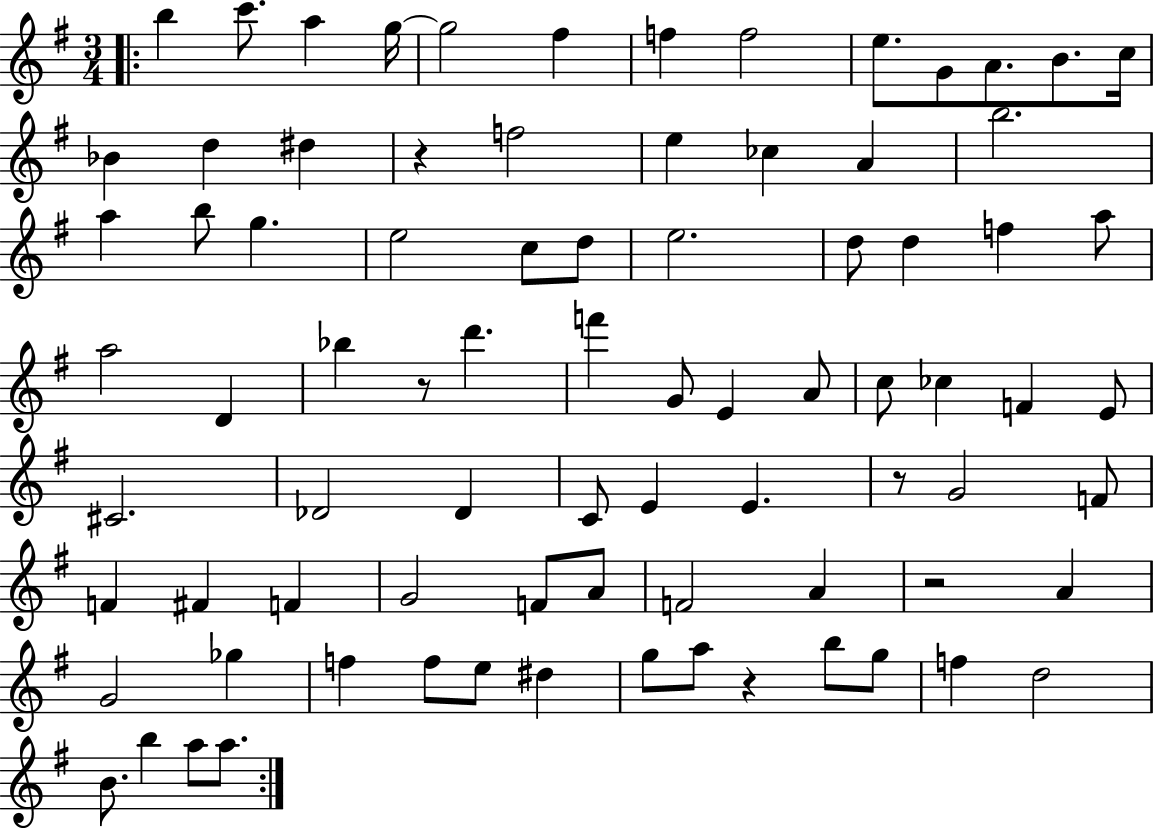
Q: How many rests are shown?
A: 5